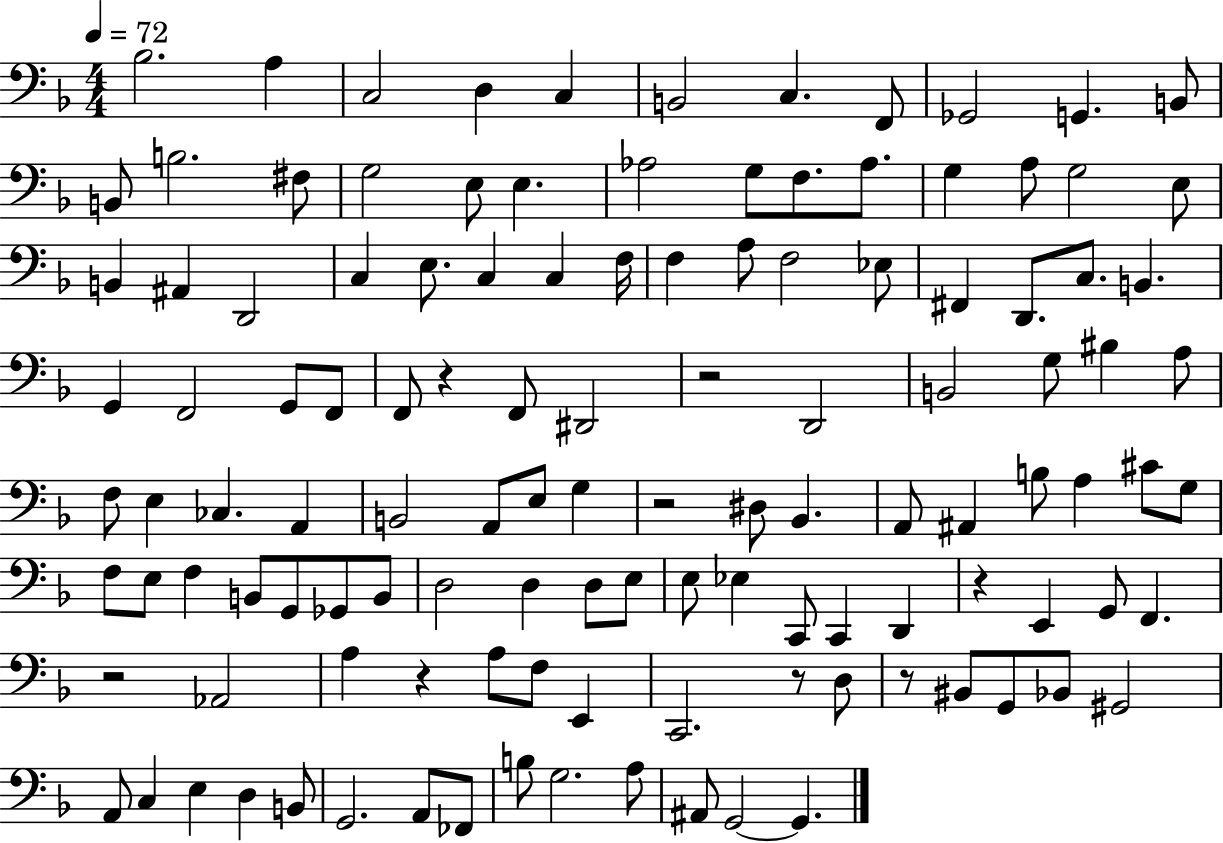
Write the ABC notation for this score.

X:1
T:
M:4/4
L:1/8
Q:1/4=72
K:F clef=bass
B,6 A,2 | C,4 D,2 C,2 | =B,,4 C,3 F,, | _G,,4 =G,,3 =B,, |
=B,, =B,6 ^F, | G,4 E, E,3 | _A,4 G, F,3/2 _A,3/2 | G,2 A, G,4 E, |
=B,,2 ^A,,2 D,,4 | C,2 E,3/2 C,2 C,2 F,/2 | F,2 A, F,4 _E, | ^F,,2 D,,3/2 C,3/2 =B,,3 |
G,,2 F,,4 G,, F,, | F,, z2 F,, ^D,,4 | z4 D,,4 | =B,,4 G, ^B,2 A, |
F, E,2 _C,3 A,,2 | =B,,4 A,, E, G,2 | z4 ^D, B,,3 | A,, ^A,,2 =B, =A,2 ^C G, |
F, E, F,2 =B,, G,, _G,, =B,, | D,4 D,2 D, E, | E, _E,2 C,, C,,2 D,,2 | z2 E,,2 G,, F,,3 |
z4 _A,,4 | A,2 z2 A, F, E,,2 | C,,6 z D, | z ^B,, G,, _B,, ^G,,4 |
A,, C,2 E,2 D,2 =B,, | G,,6 A,, _F,, | =B, G,6 A, | ^A,, G,,4- G,,3 |]